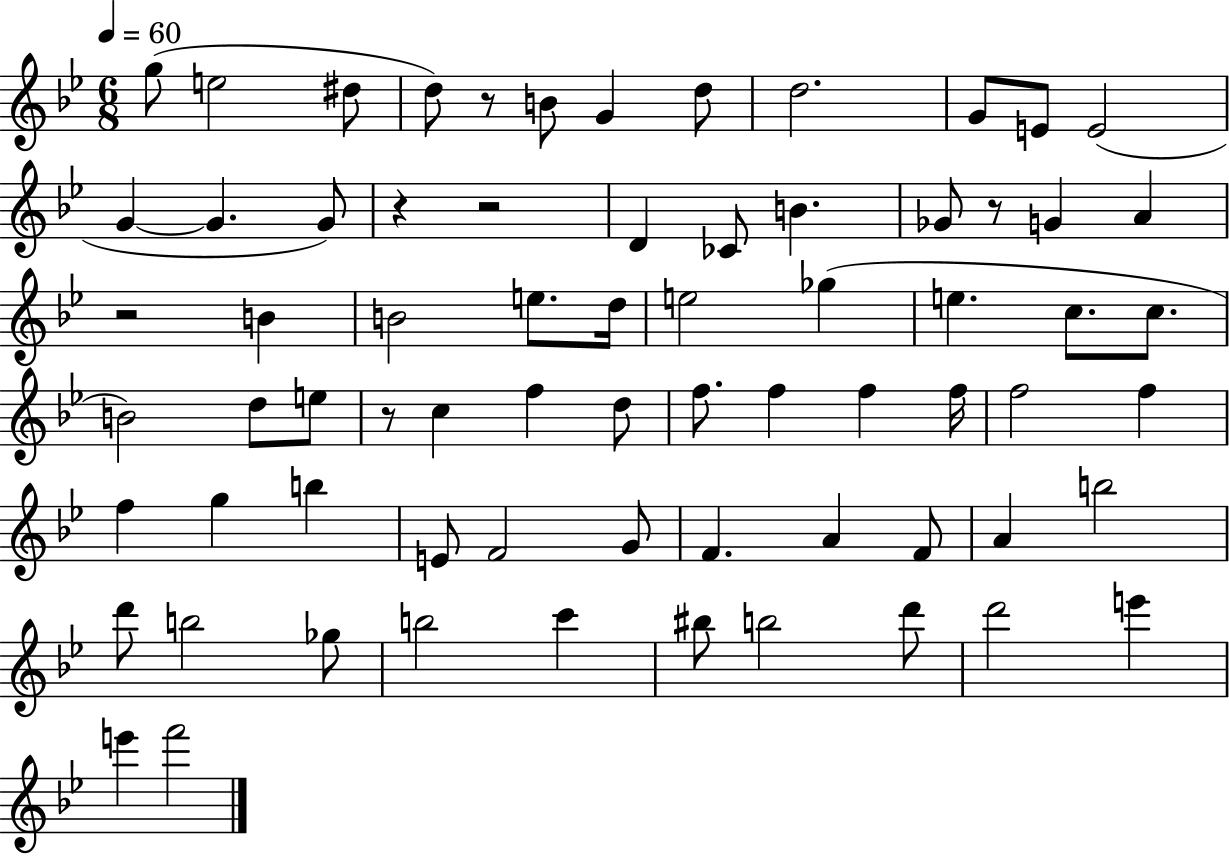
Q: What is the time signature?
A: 6/8